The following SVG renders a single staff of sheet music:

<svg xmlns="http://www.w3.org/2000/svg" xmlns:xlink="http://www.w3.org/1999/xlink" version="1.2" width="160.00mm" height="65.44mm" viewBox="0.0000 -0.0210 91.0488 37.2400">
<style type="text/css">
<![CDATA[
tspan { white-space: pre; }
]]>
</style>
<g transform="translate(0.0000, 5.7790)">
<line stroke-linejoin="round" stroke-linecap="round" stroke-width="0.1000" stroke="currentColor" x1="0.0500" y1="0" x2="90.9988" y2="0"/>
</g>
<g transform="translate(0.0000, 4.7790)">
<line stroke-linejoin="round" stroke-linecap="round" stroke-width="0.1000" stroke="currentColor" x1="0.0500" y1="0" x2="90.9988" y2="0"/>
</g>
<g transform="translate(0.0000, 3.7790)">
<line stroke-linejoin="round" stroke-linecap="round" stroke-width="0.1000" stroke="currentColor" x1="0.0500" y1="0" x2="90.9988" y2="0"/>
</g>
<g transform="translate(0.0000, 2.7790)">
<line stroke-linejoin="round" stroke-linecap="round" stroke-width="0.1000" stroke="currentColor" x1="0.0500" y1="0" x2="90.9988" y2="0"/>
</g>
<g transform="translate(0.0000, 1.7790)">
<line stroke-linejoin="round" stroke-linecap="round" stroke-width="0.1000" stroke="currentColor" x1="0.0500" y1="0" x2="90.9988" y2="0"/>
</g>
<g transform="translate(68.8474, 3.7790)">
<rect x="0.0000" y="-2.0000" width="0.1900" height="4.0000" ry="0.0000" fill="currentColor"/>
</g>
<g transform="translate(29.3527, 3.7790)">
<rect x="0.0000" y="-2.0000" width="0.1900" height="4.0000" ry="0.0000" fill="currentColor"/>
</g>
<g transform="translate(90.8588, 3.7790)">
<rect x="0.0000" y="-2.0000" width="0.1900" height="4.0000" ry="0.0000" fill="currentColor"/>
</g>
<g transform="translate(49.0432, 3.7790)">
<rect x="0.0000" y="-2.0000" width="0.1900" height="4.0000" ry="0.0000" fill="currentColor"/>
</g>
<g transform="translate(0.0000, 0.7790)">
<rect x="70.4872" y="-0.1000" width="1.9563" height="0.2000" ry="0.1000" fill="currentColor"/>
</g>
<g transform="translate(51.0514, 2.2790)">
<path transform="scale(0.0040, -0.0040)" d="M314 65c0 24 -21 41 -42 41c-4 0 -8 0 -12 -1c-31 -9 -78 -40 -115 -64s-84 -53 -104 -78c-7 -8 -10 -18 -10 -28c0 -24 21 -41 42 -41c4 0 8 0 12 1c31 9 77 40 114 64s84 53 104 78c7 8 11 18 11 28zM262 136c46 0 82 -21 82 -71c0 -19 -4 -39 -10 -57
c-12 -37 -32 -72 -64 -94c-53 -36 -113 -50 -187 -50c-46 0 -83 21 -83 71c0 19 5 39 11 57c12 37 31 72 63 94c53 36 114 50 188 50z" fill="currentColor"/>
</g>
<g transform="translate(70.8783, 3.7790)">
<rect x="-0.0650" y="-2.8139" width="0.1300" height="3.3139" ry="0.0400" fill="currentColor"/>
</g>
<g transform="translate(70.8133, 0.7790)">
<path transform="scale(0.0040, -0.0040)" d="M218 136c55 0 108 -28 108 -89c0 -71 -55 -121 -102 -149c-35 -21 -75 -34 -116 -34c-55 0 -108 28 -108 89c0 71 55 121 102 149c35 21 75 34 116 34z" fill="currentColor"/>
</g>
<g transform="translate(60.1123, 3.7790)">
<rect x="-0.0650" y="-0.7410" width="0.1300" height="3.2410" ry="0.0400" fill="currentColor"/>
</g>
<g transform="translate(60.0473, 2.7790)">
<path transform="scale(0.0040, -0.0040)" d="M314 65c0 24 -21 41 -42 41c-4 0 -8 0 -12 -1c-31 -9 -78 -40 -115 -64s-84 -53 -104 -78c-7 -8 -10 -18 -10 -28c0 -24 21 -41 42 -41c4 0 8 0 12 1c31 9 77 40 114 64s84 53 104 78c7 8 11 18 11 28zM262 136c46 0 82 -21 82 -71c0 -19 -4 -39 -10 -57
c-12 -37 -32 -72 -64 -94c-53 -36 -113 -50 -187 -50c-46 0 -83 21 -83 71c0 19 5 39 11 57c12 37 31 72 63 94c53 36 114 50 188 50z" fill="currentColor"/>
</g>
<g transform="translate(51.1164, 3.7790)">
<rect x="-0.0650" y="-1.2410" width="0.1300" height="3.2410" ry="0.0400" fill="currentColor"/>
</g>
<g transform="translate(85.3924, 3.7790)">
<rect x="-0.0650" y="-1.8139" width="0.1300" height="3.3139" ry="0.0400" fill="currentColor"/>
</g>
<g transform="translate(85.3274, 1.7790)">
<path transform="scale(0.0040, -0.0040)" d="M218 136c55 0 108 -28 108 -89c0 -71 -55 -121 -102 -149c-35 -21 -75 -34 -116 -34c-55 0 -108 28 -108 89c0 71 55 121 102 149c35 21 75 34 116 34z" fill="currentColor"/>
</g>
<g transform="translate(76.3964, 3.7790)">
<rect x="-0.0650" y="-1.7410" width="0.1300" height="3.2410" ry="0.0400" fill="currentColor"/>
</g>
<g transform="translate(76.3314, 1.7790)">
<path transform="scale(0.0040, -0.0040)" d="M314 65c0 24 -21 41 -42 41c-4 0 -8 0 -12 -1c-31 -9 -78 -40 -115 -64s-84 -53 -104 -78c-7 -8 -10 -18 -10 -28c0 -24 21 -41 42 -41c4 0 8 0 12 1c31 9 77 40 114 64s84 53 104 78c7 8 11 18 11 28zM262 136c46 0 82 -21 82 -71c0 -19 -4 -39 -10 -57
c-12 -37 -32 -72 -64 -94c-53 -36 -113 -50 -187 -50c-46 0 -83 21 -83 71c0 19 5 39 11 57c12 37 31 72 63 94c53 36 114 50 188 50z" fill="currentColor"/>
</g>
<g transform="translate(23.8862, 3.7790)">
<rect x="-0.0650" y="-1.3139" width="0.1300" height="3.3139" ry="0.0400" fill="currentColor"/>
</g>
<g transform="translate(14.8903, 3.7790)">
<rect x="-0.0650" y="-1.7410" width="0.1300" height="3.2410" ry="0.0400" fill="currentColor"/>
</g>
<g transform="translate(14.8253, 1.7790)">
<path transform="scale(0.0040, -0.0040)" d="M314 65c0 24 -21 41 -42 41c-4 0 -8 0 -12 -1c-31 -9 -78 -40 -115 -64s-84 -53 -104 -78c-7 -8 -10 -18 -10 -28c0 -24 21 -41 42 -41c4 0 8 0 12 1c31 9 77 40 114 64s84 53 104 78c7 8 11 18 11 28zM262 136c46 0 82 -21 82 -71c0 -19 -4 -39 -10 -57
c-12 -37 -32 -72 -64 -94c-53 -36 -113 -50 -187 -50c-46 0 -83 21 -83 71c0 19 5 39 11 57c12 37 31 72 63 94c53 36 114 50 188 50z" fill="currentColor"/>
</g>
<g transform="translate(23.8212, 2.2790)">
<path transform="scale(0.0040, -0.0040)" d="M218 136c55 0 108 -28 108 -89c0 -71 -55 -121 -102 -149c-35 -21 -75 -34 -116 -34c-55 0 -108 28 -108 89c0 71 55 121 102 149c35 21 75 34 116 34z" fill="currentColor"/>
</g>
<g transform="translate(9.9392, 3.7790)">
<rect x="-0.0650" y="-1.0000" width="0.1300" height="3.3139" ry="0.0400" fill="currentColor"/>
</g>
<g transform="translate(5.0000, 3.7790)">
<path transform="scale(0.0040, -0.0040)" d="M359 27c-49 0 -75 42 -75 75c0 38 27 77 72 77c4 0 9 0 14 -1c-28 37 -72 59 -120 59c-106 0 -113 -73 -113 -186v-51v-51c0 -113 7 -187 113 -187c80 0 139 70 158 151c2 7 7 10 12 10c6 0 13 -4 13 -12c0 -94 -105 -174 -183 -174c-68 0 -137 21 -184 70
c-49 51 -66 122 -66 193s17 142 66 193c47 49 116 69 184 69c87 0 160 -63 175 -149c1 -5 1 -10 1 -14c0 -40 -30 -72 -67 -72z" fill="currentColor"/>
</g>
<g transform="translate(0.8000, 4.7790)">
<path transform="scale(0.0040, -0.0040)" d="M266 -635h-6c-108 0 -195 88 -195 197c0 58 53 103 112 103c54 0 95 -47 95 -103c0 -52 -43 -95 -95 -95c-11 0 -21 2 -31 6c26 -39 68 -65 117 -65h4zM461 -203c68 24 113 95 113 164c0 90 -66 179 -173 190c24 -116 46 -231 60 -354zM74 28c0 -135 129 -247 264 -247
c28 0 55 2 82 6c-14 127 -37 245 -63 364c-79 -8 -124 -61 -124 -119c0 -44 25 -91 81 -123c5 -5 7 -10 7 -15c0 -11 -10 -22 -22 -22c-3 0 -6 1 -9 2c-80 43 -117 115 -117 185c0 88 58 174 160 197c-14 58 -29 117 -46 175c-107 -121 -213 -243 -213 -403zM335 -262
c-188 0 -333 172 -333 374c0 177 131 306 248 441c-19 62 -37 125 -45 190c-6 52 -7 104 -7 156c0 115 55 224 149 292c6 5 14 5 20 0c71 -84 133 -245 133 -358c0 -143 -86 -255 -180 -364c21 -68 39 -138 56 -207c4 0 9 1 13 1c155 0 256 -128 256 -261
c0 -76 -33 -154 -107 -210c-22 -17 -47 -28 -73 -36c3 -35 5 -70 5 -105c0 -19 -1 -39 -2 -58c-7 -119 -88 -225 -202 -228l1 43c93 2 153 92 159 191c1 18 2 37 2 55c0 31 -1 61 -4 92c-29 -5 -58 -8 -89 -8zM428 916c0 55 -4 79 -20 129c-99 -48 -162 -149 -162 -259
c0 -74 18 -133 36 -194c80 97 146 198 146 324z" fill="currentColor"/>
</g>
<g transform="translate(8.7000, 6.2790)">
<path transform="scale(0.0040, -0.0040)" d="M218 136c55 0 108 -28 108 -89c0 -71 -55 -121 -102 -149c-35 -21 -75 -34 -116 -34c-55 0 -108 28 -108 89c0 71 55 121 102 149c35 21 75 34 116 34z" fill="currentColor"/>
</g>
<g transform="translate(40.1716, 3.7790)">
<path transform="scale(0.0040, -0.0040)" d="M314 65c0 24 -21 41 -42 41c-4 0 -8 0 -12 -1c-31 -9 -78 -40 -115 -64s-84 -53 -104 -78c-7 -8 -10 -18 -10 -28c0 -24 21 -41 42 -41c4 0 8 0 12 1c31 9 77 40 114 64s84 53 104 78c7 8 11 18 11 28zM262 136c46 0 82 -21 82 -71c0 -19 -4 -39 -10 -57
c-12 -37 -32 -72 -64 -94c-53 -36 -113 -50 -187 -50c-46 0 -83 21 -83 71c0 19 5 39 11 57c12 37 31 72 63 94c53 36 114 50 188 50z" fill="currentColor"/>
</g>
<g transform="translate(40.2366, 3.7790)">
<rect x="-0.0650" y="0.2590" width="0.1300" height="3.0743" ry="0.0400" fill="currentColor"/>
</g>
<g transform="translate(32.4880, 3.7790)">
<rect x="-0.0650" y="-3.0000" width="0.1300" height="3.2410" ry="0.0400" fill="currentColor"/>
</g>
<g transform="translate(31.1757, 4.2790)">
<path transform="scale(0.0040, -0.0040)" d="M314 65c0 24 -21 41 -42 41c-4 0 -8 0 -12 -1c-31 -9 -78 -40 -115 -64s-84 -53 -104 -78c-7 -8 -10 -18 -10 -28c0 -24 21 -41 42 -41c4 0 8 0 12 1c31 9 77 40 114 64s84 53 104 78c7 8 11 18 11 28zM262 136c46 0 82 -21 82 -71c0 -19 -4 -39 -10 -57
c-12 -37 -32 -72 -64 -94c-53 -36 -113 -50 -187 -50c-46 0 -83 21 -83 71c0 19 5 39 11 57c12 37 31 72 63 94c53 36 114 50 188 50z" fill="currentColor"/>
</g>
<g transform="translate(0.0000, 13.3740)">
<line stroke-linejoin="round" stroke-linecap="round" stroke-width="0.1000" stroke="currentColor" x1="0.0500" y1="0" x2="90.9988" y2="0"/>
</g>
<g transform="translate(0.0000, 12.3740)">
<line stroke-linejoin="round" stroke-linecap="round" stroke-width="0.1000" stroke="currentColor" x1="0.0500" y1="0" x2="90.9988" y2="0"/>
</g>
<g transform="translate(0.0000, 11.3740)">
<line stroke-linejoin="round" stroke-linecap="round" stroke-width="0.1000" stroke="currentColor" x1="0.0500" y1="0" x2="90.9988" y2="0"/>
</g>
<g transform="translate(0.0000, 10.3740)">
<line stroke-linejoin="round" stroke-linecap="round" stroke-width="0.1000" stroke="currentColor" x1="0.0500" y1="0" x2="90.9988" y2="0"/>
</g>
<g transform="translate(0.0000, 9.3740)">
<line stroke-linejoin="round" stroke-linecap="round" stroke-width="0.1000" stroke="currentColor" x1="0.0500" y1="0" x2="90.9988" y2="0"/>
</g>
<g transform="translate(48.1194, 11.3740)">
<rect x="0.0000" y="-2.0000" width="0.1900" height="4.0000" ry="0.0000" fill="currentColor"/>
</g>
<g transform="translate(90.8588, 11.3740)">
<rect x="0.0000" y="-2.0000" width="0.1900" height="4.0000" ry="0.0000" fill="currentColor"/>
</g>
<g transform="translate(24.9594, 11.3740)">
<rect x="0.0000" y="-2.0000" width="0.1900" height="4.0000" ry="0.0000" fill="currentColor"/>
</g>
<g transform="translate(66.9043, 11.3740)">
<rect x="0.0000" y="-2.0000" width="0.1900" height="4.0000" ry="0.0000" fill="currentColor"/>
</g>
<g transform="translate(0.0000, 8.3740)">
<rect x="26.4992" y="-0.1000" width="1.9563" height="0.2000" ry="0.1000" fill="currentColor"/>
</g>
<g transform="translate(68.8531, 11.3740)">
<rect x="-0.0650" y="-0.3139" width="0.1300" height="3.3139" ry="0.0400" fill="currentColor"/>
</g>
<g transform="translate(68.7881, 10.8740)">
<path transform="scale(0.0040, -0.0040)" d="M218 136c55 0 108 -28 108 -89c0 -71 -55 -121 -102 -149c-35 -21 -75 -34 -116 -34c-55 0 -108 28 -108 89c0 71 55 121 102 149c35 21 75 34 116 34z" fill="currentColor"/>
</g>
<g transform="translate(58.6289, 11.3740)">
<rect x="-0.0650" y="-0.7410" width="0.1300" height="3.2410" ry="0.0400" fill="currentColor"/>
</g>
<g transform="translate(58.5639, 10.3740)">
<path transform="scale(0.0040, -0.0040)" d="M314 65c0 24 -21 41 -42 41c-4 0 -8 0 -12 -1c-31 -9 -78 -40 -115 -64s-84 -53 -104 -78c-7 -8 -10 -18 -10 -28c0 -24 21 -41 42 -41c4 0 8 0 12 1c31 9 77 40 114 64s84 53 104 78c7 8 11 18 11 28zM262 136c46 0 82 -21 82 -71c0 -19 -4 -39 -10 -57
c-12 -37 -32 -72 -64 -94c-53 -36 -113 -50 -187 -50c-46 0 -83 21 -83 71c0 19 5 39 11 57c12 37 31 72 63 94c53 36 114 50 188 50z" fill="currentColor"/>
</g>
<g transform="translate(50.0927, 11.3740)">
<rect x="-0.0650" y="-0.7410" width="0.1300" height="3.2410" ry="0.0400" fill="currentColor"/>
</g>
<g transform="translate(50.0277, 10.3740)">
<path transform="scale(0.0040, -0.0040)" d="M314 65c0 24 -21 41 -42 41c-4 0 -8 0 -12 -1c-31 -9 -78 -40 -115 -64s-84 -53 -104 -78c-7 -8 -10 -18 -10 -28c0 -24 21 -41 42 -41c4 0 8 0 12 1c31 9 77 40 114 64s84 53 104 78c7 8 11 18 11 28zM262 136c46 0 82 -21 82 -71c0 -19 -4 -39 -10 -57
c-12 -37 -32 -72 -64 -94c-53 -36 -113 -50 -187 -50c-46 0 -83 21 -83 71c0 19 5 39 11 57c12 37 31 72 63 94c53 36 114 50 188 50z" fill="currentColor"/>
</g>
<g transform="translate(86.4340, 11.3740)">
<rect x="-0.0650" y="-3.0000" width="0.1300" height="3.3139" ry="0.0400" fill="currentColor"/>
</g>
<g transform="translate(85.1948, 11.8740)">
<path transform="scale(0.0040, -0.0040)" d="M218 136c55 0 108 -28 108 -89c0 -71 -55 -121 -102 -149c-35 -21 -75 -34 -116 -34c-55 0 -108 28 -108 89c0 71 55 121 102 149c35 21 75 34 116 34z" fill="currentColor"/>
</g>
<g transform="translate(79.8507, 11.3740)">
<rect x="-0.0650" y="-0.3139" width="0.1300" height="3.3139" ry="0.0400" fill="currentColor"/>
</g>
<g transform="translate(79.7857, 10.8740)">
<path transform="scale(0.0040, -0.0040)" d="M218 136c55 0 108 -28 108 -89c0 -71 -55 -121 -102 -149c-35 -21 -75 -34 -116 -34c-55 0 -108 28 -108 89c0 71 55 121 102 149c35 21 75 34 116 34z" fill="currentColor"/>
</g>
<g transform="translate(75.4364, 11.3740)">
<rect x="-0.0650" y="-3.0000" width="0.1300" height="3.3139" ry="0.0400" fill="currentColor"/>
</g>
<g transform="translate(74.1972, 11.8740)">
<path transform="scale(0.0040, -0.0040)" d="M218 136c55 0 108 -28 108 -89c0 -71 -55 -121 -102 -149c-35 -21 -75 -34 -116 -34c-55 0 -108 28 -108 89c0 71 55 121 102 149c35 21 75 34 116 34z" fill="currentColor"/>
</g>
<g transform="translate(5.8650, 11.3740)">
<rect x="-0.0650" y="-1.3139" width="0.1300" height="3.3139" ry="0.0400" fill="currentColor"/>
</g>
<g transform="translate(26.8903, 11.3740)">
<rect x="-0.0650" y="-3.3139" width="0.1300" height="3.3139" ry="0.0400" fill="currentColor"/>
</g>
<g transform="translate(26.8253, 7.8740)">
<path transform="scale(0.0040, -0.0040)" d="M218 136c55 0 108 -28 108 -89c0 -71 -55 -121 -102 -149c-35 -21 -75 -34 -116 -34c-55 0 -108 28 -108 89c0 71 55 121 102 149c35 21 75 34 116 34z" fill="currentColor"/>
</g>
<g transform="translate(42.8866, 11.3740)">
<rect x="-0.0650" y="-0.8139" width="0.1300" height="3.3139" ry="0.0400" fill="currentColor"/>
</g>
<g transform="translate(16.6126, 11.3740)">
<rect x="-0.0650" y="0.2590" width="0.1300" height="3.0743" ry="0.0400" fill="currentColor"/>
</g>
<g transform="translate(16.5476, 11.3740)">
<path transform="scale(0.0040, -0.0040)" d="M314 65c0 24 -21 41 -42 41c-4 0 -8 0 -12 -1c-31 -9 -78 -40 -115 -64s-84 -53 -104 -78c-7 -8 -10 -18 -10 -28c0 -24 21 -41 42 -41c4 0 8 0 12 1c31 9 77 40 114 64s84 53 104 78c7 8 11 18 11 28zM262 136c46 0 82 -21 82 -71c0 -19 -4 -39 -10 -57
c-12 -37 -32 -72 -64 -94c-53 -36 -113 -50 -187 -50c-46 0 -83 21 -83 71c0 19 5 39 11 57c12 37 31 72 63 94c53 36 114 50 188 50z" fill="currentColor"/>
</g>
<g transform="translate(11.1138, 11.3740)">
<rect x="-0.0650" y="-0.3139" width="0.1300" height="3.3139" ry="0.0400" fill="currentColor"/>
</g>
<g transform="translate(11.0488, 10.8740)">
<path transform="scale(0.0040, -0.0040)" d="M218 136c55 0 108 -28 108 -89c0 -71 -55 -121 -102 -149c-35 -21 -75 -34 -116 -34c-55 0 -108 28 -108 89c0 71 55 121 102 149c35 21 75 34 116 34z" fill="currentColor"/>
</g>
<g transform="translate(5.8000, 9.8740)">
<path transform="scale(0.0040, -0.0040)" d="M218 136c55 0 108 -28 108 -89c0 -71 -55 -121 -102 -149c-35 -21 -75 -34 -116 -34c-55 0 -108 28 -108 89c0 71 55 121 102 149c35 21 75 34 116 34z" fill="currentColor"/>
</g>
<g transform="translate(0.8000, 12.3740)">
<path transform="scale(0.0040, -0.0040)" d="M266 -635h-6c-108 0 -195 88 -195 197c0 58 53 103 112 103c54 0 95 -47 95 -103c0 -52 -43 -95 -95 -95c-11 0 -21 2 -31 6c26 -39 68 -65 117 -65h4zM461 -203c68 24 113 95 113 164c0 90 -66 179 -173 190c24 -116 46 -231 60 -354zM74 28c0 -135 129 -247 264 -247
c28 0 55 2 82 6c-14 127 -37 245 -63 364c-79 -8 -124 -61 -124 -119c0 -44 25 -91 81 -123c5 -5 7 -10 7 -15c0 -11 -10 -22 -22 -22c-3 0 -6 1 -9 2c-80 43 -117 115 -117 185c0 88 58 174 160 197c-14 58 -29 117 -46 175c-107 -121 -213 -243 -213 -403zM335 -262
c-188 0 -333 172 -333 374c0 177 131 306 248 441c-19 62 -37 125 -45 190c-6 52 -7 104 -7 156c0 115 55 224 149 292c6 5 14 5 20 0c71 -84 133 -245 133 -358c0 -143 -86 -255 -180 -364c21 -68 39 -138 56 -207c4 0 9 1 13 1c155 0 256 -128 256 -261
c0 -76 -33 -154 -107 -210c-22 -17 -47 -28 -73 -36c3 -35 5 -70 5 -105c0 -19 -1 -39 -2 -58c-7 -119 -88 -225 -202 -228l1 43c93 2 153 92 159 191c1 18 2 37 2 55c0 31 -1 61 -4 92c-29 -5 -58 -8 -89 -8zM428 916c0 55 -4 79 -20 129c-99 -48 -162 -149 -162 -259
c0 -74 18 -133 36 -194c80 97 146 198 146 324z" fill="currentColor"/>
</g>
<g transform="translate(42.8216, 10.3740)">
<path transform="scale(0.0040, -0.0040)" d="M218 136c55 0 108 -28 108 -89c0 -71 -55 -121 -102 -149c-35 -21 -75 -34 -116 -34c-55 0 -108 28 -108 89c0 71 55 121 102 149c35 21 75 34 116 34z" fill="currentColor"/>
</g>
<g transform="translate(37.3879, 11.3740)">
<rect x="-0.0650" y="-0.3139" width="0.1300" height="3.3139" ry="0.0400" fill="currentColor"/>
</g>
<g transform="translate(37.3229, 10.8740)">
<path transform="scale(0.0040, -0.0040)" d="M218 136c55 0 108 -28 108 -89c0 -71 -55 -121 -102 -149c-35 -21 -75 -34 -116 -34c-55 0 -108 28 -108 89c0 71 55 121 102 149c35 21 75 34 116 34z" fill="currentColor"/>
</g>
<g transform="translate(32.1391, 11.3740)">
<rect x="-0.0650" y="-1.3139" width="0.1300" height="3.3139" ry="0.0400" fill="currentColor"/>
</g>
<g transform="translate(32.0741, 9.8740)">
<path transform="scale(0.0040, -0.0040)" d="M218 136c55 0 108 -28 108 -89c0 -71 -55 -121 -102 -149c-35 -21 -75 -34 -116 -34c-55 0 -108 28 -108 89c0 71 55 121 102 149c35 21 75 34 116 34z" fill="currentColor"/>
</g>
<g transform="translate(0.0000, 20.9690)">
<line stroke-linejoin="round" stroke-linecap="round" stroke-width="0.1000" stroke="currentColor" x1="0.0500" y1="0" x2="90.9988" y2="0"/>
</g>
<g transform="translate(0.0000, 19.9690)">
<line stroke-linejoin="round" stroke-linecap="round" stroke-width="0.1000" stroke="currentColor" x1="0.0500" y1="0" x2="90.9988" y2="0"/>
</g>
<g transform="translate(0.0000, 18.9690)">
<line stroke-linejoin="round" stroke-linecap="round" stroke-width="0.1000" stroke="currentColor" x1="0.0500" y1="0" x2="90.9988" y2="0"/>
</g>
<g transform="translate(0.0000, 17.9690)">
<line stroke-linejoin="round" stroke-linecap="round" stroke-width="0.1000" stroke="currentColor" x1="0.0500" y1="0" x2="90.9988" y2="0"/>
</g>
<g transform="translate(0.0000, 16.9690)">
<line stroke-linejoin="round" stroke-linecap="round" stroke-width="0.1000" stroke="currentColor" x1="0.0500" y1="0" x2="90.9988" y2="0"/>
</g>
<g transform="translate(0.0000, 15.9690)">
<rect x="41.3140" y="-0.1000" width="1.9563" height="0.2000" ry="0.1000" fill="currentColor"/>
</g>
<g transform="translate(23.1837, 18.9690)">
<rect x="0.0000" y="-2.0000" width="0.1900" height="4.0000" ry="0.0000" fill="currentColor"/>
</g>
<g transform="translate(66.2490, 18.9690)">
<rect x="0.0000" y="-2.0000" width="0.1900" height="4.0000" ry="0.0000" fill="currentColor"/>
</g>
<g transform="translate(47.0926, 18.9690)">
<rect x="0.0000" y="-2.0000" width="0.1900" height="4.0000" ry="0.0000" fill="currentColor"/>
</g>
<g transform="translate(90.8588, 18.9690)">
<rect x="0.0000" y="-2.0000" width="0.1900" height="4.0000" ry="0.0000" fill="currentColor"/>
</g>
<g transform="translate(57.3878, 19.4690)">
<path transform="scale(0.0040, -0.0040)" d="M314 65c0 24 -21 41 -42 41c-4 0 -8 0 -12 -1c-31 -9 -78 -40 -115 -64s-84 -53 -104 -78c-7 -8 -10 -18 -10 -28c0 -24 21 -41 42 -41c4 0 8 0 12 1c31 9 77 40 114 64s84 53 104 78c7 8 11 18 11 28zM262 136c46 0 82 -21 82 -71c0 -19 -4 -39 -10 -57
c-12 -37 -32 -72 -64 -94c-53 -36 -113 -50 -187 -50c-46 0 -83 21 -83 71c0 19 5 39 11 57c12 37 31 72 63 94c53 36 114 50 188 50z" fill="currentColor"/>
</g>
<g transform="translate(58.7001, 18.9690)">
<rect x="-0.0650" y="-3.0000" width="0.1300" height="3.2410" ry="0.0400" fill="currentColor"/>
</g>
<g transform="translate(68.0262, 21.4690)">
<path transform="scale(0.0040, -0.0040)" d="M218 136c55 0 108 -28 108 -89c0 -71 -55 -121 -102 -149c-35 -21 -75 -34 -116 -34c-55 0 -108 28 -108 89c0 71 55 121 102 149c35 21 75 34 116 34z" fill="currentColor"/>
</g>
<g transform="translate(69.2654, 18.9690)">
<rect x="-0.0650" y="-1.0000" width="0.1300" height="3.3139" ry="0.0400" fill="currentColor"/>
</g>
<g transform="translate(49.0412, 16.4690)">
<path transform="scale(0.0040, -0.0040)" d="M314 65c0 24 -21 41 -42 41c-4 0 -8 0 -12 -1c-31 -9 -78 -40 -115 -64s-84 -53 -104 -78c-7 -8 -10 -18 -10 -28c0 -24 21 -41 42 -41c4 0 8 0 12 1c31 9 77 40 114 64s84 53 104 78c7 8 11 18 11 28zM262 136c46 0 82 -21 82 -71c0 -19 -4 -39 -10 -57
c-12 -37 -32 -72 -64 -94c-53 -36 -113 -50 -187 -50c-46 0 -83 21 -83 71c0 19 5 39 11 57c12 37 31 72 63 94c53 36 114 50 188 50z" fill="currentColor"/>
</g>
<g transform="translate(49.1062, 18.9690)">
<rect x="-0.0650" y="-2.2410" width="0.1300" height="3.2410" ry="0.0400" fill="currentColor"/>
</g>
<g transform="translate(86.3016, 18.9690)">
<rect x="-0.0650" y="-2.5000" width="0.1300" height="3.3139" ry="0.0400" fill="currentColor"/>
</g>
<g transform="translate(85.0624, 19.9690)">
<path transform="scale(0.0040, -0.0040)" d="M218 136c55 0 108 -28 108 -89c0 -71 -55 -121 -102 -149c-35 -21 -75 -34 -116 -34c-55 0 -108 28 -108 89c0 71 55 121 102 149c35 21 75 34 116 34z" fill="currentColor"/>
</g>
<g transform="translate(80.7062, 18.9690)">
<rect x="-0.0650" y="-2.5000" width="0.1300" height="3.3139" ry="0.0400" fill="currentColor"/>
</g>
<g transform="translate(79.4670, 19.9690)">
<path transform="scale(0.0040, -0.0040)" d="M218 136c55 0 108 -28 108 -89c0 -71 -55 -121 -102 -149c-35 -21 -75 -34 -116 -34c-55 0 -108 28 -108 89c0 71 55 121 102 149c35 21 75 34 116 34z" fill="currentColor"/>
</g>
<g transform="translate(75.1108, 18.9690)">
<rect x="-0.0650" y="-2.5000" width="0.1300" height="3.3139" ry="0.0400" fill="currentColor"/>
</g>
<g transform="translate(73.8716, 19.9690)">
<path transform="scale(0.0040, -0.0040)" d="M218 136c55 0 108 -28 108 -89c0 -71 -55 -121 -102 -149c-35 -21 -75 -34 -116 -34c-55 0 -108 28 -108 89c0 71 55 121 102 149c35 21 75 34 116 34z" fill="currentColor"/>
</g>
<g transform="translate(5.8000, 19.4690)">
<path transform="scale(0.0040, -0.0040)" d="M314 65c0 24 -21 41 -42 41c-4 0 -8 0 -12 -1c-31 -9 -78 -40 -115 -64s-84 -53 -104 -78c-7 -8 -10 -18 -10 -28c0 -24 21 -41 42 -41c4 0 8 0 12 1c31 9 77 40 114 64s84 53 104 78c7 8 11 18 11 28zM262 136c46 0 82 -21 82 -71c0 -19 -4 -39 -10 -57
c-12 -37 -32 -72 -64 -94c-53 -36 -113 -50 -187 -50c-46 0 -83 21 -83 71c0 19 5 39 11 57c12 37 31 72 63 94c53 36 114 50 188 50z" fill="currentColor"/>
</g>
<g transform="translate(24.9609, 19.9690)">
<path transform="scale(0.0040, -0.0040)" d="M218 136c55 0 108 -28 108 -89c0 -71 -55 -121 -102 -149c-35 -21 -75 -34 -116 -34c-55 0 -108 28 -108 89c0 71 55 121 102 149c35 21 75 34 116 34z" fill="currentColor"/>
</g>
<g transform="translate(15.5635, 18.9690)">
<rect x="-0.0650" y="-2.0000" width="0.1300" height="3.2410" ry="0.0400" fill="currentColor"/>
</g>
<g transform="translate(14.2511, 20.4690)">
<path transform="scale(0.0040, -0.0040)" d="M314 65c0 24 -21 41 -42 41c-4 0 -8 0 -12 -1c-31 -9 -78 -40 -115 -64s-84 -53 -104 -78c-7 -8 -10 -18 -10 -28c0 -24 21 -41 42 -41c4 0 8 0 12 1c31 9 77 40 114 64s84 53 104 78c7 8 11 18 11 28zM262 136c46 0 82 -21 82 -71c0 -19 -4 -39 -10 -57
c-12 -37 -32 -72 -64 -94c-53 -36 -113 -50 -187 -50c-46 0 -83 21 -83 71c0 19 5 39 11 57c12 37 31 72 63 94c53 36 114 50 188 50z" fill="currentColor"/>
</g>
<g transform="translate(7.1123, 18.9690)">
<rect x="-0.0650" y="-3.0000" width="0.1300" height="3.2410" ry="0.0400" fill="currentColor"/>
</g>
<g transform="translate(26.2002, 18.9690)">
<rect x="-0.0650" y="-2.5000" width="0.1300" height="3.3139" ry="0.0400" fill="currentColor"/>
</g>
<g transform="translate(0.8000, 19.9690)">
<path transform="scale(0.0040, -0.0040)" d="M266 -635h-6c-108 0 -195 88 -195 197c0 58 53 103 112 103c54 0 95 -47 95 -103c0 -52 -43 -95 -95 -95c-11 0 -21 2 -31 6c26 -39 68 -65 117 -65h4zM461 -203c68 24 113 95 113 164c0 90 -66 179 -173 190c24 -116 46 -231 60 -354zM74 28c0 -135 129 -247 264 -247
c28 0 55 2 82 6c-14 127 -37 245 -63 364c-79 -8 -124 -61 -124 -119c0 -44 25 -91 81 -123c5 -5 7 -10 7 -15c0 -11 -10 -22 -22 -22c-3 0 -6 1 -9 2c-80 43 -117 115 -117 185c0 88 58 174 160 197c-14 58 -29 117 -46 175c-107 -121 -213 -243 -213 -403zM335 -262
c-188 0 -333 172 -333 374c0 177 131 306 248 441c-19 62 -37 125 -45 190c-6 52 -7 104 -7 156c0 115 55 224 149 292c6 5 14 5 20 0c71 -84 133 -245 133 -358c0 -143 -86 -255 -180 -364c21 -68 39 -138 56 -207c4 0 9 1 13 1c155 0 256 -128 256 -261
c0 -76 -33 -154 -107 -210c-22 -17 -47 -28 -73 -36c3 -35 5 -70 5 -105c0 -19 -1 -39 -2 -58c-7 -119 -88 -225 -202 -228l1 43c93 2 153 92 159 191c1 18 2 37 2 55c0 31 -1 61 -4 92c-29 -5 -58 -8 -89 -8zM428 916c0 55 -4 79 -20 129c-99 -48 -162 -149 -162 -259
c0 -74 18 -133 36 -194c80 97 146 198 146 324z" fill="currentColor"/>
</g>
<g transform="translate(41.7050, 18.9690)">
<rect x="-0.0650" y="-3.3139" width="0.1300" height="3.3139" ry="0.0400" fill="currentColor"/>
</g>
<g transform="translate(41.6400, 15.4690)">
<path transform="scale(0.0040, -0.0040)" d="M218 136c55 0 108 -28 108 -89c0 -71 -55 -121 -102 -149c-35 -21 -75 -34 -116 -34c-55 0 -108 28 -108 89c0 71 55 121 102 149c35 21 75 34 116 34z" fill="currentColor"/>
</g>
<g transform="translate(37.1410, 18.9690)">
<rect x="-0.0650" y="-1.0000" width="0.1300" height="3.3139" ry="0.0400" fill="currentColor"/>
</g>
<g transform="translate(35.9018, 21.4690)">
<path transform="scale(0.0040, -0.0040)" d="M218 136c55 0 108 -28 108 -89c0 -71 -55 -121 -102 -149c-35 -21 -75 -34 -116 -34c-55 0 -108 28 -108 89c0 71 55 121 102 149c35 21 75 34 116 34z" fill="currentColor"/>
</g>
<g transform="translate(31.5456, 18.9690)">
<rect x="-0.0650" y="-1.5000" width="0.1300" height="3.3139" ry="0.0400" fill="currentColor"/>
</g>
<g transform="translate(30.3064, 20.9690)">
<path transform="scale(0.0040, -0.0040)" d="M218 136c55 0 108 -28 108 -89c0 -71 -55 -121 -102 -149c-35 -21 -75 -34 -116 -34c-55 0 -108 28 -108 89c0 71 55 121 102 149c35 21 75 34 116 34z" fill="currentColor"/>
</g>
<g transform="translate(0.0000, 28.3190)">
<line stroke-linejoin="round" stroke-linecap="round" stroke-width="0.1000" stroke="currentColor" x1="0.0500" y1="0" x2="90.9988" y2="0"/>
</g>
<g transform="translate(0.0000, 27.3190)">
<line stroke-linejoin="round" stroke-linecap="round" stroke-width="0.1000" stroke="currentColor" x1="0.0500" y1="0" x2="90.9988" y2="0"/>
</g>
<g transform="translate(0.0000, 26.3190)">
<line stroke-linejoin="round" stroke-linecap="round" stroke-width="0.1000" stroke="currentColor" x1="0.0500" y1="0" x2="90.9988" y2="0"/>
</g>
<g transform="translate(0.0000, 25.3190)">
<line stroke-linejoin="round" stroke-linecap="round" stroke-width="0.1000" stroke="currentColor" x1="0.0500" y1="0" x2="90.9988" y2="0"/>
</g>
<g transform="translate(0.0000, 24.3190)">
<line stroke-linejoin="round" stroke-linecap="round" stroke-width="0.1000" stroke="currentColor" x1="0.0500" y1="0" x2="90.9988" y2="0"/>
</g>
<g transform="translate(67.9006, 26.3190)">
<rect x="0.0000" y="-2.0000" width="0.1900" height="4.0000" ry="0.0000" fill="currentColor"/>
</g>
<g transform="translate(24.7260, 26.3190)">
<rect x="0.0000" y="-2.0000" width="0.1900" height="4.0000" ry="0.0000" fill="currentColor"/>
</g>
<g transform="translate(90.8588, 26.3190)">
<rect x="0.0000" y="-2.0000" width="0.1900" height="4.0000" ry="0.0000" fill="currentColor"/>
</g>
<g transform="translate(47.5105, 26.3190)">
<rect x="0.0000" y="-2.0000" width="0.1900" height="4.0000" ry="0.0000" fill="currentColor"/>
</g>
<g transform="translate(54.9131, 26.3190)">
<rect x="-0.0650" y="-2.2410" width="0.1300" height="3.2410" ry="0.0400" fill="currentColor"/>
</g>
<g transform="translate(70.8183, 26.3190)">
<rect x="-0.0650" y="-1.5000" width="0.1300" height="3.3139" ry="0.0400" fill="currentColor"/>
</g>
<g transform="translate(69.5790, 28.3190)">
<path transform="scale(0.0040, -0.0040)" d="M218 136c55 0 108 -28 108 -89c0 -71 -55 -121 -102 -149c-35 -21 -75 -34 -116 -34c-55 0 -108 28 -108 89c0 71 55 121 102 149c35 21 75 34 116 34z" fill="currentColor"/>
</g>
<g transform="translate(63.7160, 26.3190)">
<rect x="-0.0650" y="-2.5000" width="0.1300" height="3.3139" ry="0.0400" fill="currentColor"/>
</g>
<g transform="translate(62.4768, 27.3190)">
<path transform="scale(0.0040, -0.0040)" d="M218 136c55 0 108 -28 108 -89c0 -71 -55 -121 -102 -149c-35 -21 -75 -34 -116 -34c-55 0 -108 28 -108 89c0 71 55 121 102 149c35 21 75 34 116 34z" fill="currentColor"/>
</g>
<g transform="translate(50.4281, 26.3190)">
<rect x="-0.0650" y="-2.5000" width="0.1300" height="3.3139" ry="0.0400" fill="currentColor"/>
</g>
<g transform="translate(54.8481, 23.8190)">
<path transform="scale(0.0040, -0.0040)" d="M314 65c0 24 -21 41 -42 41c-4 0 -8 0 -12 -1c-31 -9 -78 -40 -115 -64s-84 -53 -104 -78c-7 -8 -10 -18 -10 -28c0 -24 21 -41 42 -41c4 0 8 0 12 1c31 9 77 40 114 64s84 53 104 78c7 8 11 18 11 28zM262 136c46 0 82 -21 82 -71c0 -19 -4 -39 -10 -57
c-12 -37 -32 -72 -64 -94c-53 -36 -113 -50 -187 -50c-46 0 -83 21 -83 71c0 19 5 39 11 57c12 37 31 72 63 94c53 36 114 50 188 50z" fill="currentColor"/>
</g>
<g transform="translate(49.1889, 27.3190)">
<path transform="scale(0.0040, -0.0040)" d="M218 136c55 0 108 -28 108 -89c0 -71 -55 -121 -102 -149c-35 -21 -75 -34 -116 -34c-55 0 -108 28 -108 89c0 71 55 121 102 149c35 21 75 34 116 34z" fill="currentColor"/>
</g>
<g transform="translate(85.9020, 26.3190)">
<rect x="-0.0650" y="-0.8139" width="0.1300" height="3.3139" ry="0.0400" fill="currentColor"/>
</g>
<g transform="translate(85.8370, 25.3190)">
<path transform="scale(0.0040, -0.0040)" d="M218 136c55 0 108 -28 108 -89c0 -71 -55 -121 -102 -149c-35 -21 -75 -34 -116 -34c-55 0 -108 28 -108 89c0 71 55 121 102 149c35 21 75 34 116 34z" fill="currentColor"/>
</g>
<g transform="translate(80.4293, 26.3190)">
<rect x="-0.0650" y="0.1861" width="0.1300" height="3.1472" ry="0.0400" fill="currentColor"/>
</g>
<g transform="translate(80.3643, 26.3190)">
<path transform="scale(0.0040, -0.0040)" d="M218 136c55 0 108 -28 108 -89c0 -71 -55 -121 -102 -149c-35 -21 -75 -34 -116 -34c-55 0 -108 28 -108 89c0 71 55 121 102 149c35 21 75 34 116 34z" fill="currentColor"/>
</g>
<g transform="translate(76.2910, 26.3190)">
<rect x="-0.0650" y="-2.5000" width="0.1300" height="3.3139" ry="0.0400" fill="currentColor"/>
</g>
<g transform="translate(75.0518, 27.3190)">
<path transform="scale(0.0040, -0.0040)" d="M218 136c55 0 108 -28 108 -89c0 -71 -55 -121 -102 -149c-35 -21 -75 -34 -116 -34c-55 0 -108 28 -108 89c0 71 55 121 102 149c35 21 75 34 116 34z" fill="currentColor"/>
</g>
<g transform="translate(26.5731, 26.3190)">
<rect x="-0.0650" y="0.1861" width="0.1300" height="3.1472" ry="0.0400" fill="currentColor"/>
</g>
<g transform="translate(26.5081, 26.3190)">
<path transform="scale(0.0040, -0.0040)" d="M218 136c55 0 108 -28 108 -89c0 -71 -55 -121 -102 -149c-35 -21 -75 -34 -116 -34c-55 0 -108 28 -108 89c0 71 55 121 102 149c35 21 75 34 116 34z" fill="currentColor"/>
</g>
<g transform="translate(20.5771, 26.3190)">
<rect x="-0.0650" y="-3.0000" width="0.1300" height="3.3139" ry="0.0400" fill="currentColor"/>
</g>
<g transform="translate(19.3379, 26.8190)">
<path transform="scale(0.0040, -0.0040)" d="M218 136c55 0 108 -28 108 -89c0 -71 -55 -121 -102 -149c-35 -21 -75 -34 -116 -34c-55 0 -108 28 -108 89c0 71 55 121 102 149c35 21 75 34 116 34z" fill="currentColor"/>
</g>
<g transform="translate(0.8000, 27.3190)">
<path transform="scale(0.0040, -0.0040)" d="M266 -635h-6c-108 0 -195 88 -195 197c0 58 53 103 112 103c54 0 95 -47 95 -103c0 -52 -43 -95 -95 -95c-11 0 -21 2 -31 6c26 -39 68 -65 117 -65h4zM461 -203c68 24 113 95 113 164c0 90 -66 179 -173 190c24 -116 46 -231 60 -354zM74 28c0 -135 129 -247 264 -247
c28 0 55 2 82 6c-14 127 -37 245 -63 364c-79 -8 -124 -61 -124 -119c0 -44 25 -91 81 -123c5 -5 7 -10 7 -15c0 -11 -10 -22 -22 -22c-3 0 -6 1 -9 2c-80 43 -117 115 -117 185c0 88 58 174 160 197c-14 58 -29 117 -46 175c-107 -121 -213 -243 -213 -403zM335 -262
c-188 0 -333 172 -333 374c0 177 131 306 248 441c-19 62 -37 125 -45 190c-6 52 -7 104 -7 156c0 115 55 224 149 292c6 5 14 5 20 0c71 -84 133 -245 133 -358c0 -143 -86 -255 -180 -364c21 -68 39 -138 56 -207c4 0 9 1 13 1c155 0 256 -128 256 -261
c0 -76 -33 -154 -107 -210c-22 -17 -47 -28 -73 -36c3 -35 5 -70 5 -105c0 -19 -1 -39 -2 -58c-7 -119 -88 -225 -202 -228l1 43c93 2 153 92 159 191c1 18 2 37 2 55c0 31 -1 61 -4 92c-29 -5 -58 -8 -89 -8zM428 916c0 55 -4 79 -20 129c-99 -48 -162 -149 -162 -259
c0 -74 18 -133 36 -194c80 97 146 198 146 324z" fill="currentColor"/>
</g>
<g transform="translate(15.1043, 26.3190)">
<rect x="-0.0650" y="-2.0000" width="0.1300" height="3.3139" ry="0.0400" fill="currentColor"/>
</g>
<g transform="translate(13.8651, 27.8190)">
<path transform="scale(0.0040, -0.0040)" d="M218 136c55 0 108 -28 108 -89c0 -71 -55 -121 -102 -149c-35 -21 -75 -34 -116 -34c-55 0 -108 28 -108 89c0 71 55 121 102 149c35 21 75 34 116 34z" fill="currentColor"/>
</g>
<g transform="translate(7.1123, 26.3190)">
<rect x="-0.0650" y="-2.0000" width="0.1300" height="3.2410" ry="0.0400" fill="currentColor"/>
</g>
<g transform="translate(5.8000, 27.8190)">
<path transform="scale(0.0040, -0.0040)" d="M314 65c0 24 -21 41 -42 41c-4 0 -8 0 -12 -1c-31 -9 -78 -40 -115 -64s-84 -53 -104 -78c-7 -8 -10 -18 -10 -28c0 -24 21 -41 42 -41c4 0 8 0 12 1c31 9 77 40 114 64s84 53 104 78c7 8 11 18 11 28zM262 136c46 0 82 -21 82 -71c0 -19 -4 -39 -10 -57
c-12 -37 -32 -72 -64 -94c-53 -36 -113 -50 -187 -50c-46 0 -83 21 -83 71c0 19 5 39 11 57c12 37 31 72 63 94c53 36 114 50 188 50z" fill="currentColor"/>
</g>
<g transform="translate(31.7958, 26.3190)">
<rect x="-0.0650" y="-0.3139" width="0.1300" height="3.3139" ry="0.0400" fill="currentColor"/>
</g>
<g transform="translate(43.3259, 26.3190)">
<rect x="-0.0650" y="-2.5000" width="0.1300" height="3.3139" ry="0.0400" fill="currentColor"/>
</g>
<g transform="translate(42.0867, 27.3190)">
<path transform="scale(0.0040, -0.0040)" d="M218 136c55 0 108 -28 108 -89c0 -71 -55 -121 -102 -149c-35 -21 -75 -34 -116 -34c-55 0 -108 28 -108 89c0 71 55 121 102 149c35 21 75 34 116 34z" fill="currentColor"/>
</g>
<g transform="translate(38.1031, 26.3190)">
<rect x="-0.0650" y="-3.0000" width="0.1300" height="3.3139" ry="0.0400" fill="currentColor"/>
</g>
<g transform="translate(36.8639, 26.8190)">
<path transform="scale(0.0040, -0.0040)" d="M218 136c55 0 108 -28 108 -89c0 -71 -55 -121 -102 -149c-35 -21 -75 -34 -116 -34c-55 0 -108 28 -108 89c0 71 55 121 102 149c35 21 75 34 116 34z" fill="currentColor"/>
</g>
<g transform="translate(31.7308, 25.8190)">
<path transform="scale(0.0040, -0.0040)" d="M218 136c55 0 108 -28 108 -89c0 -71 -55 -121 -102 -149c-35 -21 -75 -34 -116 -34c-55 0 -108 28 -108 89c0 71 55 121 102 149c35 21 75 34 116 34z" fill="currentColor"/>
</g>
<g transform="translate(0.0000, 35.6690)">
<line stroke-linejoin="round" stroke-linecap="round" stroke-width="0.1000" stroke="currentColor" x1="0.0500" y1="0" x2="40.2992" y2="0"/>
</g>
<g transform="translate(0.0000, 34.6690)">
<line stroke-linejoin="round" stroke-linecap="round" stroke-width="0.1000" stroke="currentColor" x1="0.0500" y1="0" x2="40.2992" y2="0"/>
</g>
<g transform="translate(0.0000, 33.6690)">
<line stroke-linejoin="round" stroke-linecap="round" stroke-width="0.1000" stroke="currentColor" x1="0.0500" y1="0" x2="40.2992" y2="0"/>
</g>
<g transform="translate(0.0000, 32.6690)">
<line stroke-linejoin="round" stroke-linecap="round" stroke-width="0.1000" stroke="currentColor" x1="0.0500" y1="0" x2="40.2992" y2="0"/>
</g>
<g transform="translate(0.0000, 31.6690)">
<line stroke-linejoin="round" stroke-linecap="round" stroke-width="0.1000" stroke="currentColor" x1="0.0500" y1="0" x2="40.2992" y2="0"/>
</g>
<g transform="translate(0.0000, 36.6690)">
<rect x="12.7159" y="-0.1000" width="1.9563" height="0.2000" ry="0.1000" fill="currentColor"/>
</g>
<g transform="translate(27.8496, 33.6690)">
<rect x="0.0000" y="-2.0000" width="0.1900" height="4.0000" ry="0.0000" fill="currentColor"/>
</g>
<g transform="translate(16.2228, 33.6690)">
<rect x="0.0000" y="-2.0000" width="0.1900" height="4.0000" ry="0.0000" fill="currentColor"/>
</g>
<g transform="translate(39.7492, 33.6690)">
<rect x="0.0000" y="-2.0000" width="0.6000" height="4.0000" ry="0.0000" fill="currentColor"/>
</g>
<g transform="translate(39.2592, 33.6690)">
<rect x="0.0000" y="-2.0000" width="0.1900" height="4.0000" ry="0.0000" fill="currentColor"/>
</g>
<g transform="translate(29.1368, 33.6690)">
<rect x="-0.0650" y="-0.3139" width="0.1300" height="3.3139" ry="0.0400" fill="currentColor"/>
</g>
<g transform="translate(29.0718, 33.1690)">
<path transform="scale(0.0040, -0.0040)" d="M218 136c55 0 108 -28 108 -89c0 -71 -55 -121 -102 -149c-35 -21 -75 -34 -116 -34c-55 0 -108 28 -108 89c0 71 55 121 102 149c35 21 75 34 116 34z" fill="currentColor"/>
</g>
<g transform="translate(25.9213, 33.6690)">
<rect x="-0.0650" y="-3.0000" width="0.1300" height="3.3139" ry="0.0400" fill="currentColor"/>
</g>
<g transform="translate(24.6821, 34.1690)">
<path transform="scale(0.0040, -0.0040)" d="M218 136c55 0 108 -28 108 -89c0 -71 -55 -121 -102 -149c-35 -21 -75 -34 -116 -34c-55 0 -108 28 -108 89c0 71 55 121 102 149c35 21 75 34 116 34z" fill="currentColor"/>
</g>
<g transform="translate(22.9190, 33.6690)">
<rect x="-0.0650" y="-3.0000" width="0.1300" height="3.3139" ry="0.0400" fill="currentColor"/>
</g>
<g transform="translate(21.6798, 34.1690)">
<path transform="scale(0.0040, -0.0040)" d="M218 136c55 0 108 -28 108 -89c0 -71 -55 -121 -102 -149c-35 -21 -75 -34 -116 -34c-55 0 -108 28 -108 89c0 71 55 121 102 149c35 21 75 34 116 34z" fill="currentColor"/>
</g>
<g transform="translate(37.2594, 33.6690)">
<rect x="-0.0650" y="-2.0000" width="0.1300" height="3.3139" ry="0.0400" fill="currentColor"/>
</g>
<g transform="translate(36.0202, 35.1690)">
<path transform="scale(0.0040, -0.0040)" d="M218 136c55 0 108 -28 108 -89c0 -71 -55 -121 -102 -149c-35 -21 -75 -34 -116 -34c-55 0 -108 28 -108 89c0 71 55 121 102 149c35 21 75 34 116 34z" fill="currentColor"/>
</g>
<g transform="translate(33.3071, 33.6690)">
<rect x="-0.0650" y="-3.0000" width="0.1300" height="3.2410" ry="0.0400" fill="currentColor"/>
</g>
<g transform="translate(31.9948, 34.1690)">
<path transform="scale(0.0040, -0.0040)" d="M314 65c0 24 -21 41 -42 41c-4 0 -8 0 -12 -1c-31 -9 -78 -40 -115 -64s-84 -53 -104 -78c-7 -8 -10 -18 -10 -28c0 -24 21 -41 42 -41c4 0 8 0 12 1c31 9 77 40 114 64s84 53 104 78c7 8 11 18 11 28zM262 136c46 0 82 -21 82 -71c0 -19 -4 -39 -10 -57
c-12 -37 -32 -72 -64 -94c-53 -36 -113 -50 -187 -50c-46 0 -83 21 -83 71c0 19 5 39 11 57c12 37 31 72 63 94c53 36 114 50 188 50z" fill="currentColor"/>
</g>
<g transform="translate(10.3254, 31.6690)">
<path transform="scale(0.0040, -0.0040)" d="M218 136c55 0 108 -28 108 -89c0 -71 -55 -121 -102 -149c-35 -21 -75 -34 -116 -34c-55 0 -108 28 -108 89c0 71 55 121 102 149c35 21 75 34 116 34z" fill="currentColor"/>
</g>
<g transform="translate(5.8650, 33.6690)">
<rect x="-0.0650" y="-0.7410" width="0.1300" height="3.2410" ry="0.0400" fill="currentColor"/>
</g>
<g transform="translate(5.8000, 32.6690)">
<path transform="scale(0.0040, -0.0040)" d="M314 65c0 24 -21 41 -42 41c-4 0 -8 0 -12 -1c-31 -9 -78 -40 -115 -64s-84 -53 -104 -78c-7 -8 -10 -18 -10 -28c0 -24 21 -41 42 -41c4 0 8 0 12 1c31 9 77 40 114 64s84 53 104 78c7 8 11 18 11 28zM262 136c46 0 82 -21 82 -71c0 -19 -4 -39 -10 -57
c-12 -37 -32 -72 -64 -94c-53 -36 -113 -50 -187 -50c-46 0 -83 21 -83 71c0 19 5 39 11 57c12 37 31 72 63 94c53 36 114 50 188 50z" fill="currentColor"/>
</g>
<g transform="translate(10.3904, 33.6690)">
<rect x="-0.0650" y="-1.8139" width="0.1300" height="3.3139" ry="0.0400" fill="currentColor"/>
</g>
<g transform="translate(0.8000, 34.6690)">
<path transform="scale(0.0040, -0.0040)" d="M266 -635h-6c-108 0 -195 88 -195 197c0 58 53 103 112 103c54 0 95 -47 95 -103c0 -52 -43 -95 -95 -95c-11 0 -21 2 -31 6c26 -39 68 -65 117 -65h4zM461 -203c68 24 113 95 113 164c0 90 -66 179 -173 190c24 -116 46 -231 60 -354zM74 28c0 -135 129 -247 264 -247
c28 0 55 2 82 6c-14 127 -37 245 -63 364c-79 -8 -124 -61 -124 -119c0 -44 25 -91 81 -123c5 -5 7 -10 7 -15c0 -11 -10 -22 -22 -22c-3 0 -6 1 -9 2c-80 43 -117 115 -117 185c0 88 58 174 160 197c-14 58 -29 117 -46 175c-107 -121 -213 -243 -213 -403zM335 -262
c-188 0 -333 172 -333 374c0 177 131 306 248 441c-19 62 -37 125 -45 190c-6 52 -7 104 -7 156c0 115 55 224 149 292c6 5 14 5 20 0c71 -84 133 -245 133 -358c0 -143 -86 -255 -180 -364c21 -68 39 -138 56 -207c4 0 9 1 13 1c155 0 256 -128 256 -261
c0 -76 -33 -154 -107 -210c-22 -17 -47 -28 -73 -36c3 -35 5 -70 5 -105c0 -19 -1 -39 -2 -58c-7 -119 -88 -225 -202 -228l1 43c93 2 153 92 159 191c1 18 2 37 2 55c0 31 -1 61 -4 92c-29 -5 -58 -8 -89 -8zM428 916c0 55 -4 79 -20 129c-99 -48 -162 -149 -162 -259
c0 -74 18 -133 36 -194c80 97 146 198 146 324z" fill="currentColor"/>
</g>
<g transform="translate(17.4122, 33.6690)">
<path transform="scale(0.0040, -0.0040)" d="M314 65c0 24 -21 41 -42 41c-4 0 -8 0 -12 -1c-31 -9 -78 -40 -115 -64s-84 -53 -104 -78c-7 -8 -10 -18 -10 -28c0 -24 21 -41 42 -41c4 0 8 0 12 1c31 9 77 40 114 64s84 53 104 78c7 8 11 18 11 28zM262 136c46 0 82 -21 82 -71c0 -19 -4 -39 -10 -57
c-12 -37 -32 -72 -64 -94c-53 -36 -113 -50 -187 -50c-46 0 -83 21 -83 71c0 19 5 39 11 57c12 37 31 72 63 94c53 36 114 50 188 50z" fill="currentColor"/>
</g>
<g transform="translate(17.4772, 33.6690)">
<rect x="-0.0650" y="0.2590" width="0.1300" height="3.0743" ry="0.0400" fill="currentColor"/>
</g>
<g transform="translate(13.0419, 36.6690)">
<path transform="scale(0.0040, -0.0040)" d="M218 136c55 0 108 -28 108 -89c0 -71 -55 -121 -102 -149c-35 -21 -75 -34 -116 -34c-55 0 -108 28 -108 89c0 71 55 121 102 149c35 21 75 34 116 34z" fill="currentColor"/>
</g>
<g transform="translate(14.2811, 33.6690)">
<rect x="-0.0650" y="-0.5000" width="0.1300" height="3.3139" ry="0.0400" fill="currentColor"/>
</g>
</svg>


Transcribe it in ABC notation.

X:1
T:
M:C
L:1/8
K:C
D2 f4 e2 | A4 B4 | e4 d4 | a2 f4 f2 |
e2 c2 B4 | b2 e2 c2 d2 | d4 d4 | c2 A2 c2 A2 |
A4 F4 | G2 E2 D2 b2 | g4 A4 | D2 G2 G2 G2 |
F4 F2 A2 | B2 c2 A2 G2 | G2 g4 G2 | E2 G2 B2 d2 |
d4 f2 C2 | B4 A2 A2 | c2 A4 F2 |]